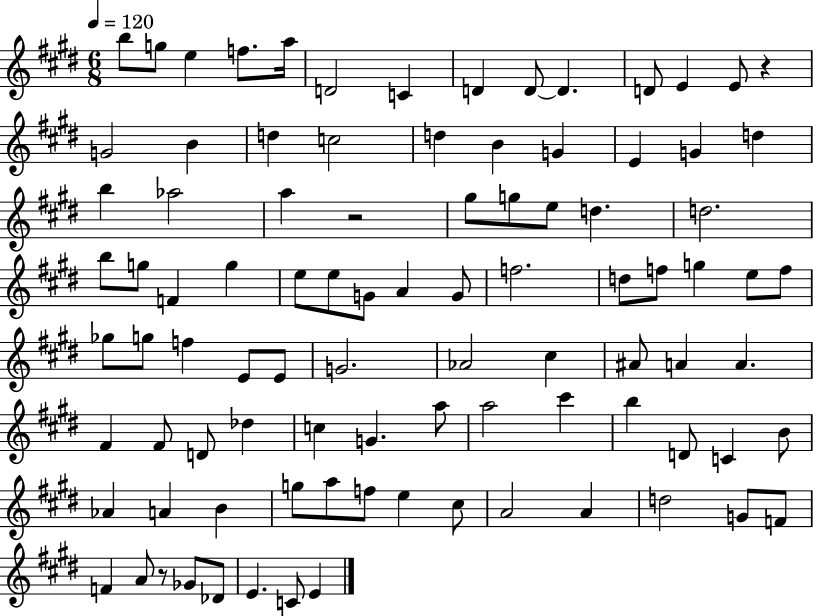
X:1
T:
M:6/8
L:1/8
Q:1/4=120
K:E
b =g e2 =f3/2 a/2 | =D4 =C2 | =D2 =D- =D3 | =D E2 E z2 |
=G4 B2 | =d2 =c4 | =d2 B2 =G2 | E2 =G2 =d2 |
b2 _a4 | a2 z4 | g =g e =d3 | =d6 |
b =g =F2 =g2 | e e =G A2 =G | =f6 | =d =f =g2 e =f |
_g =g =f2 E E | =G6 | _A4 c2 | ^A =A2 =A3 |
F2 F =D _d2 | =c2 =G3 a | a4 c'2 | b2 =D =C2 B |
_A2 =A2 B2 | =g a =f e2 c | A4 A2 | =d4 =G =F |
=F2 A z _G _D | E3 =C E2 |]